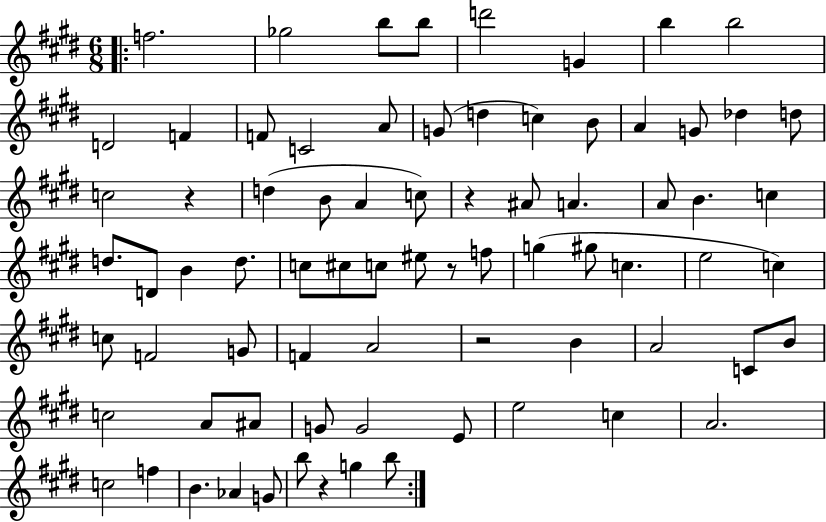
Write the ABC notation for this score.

X:1
T:
M:6/8
L:1/8
K:E
|: =f6 | _g4 b b | =d'4 =G2 | b2 b4 |
=D4 =F2 | =F =C4 A | (=G =d2 =c2) B | A2 =G _d2 =d |
=c4 z2 | (=d2 B A2 =c) | z2 ^A =A3 | A B3 =c2 |
=d3/2 =D B2 =d3/2 | =c ^c =c ^e z =f | (=g2 ^g =c3 | e4 =c2) |
=c =F4 =G | =F2 A4 | z4 B2 | A4 =C B |
=c4 A ^A | =G =G4 E | e4 =c2 | A6 |
=c4 =f2 | B3 _A2 =G | b z2 =g2 b :|